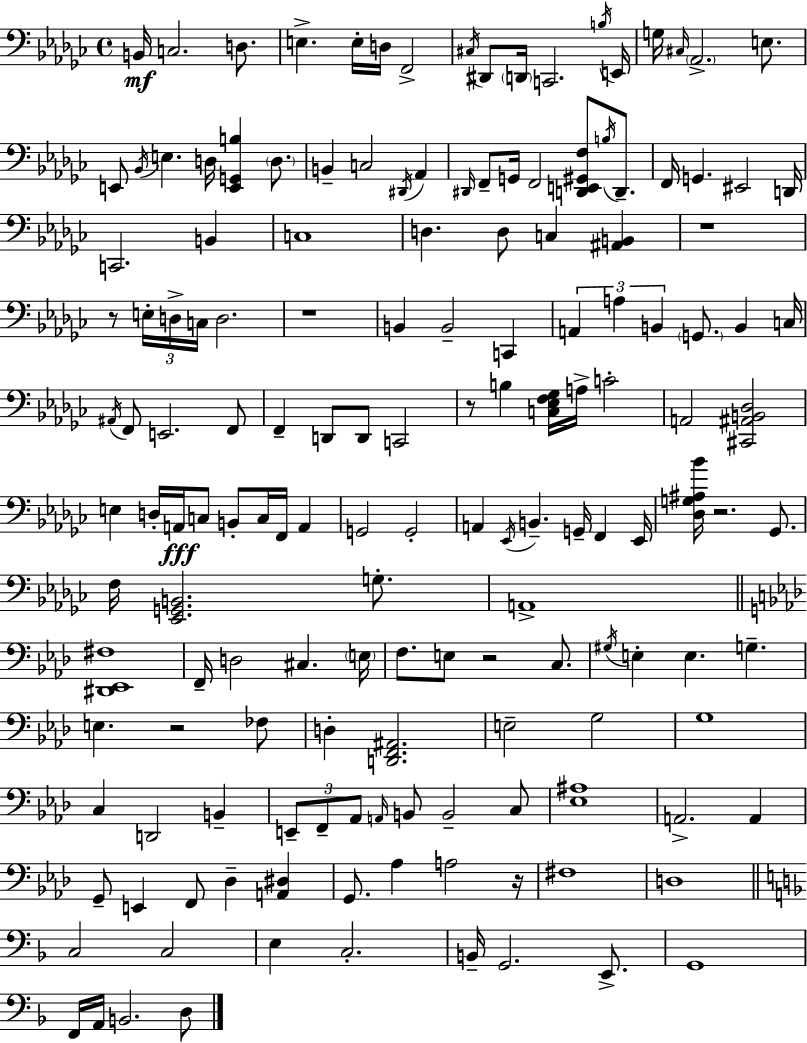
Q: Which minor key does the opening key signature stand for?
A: Eb minor